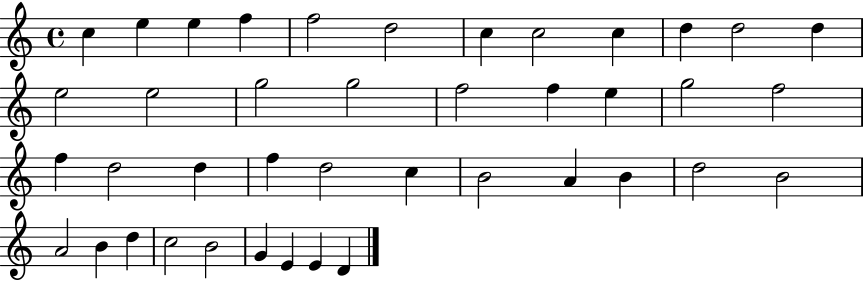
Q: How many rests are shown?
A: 0